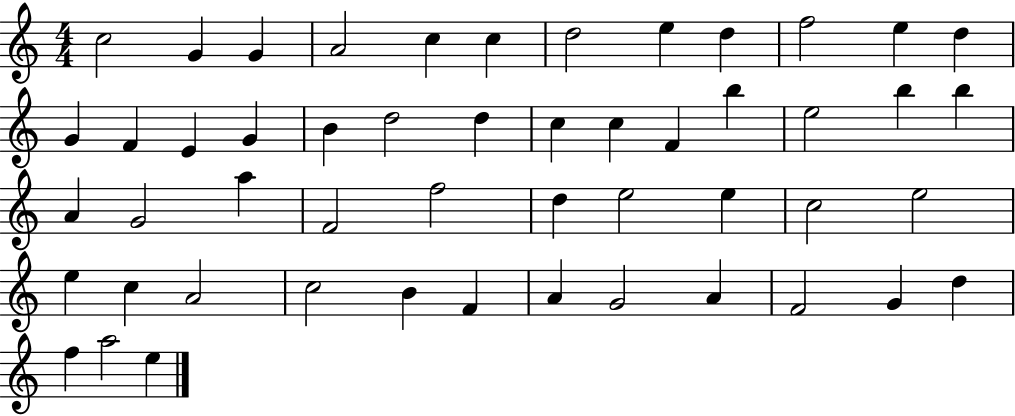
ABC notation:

X:1
T:
M:4/4
L:1/8
K:C
c4 G2 G2 | A4 c2 c2 | d4 e2 d2 | f4 e2 d2 |
G2 F2 E2 G2 | B2 d4 d2 | c2 c2 F2 b2 | e4 b2 b2 |
A2 G4 a2 | F4 f4 | d2 e4 e2 | c4 e4 |
e2 c2 A4 | c4 B2 F2 | A2 G4 A2 | F4 G2 d2 |
f2 a4 e2 |]